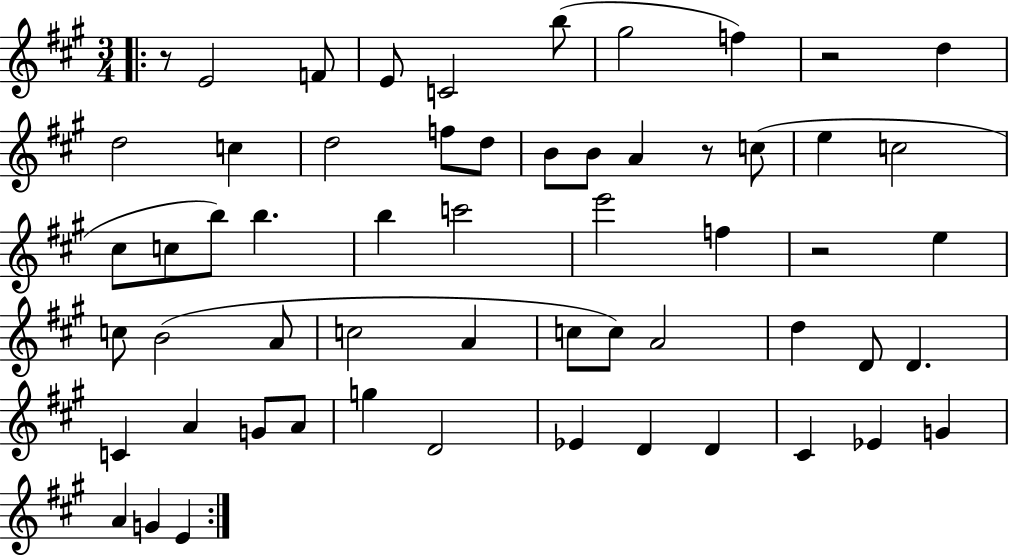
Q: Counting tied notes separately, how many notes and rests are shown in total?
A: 58